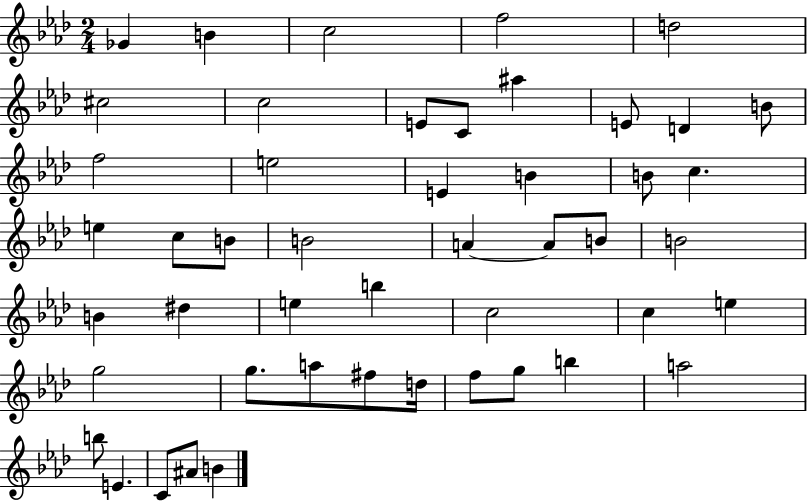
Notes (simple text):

Gb4/q B4/q C5/h F5/h D5/h C#5/h C5/h E4/e C4/e A#5/q E4/e D4/q B4/e F5/h E5/h E4/q B4/q B4/e C5/q. E5/q C5/e B4/e B4/h A4/q A4/e B4/e B4/h B4/q D#5/q E5/q B5/q C5/h C5/q E5/q G5/h G5/e. A5/e F#5/e D5/s F5/e G5/e B5/q A5/h B5/e E4/q. C4/e A#4/e B4/q